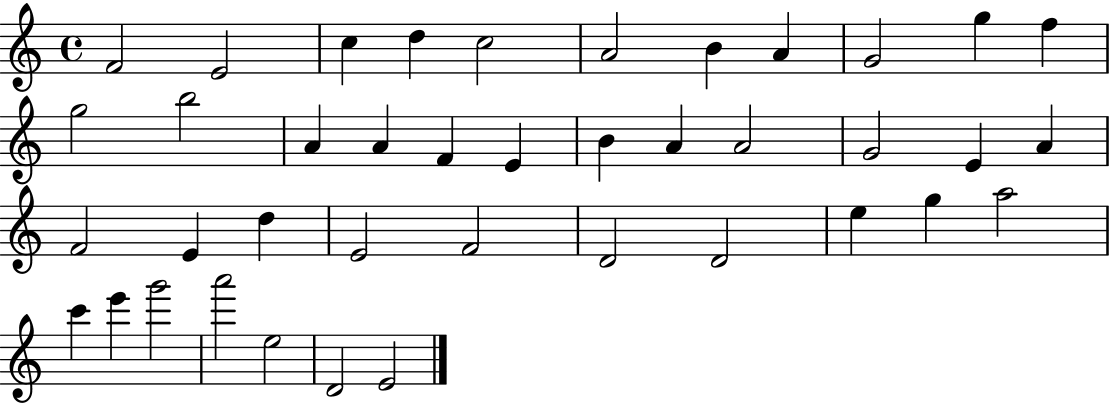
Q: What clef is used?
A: treble